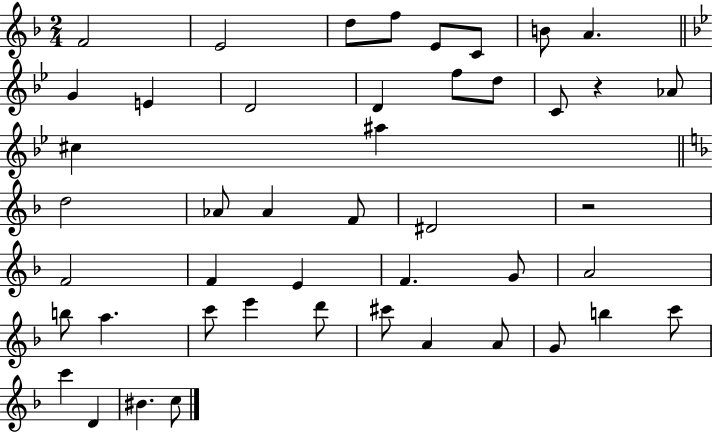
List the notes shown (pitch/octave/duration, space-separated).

F4/h E4/h D5/e F5/e E4/e C4/e B4/e A4/q. G4/q E4/q D4/h D4/q F5/e D5/e C4/e R/q Ab4/e C#5/q A#5/q D5/h Ab4/e Ab4/q F4/e D#4/h R/h F4/h F4/q E4/q F4/q. G4/e A4/h B5/e A5/q. C6/e E6/q D6/e C#6/e A4/q A4/e G4/e B5/q C6/e C6/q D4/q B#4/q. C5/e